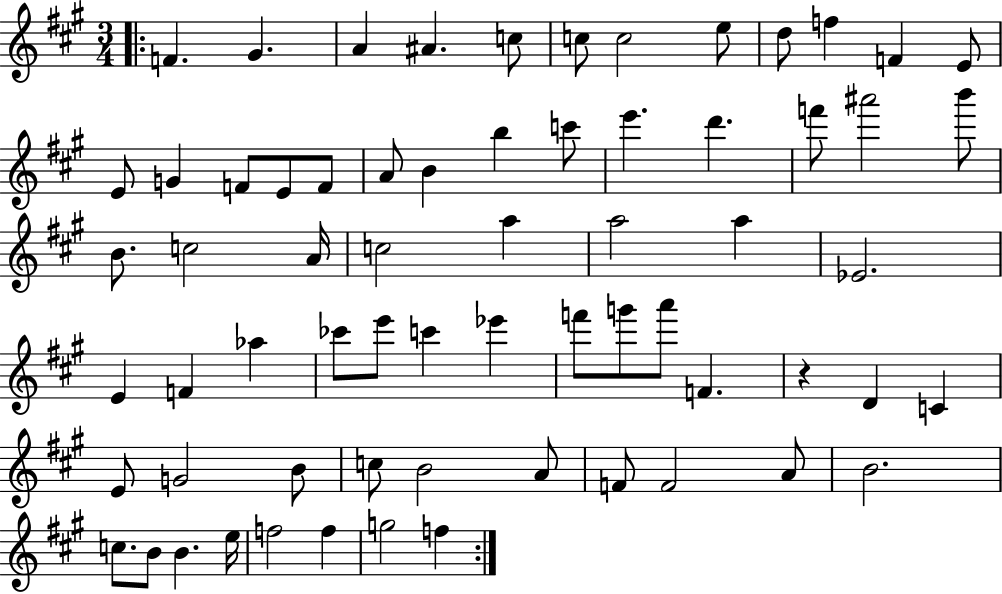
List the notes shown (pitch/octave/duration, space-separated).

F4/q. G#4/q. A4/q A#4/q. C5/e C5/e C5/h E5/e D5/e F5/q F4/q E4/e E4/e G4/q F4/e E4/e F4/e A4/e B4/q B5/q C6/e E6/q. D6/q. F6/e A#6/h B6/e B4/e. C5/h A4/s C5/h A5/q A5/h A5/q Eb4/h. E4/q F4/q Ab5/q Cb6/e E6/e C6/q Eb6/q F6/e G6/e A6/e F4/q. R/q D4/q C4/q E4/e G4/h B4/e C5/e B4/h A4/e F4/e F4/h A4/e B4/h. C5/e. B4/e B4/q. E5/s F5/h F5/q G5/h F5/q